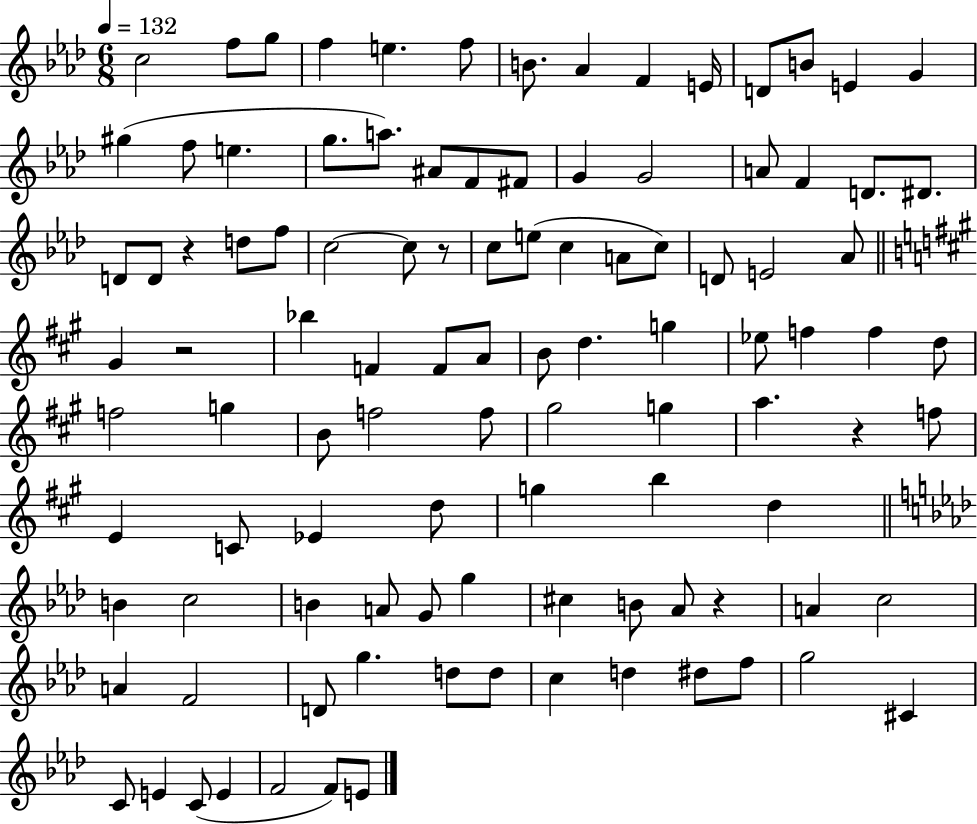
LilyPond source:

{
  \clef treble
  \numericTimeSignature
  \time 6/8
  \key aes \major
  \tempo 4 = 132
  c''2 f''8 g''8 | f''4 e''4. f''8 | b'8. aes'4 f'4 e'16 | d'8 b'8 e'4 g'4 | \break gis''4( f''8 e''4. | g''8. a''8.) ais'8 f'8 fis'8 | g'4 g'2 | a'8 f'4 d'8. dis'8. | \break d'8 d'8 r4 d''8 f''8 | c''2~ c''8 r8 | c''8 e''8( c''4 a'8 c''8) | d'8 e'2 aes'8 | \break \bar "||" \break \key a \major gis'4 r2 | bes''4 f'4 f'8 a'8 | b'8 d''4. g''4 | ees''8 f''4 f''4 d''8 | \break f''2 g''4 | b'8 f''2 f''8 | gis''2 g''4 | a''4. r4 f''8 | \break e'4 c'8 ees'4 d''8 | g''4 b''4 d''4 | \bar "||" \break \key f \minor b'4 c''2 | b'4 a'8 g'8 g''4 | cis''4 b'8 aes'8 r4 | a'4 c''2 | \break a'4 f'2 | d'8 g''4. d''8 d''8 | c''4 d''4 dis''8 f''8 | g''2 cis'4 | \break c'8 e'4 c'8( e'4 | f'2 f'8) e'8 | \bar "|."
}